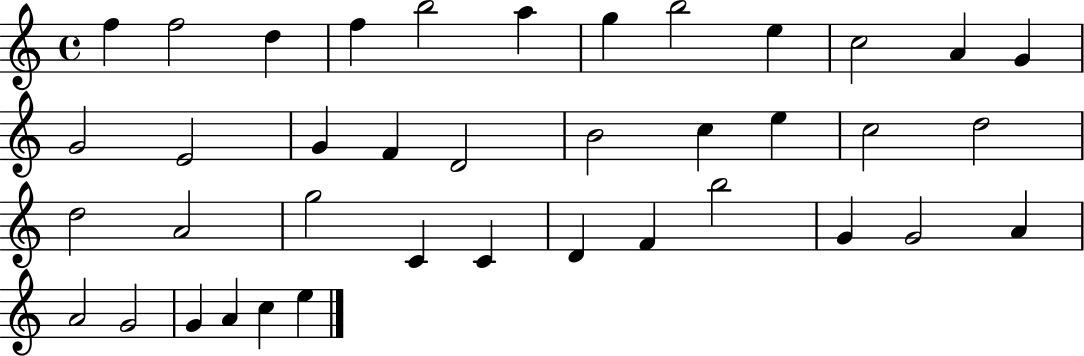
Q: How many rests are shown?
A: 0